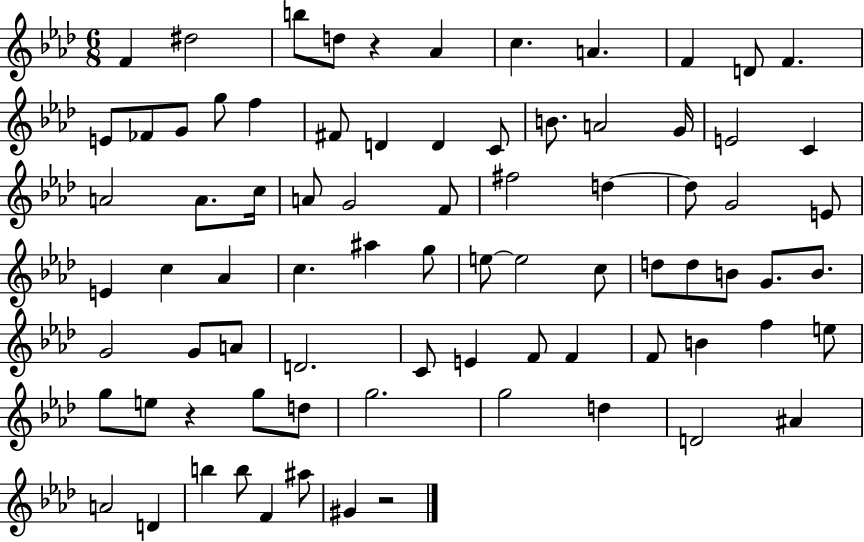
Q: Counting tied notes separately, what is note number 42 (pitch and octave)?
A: E5